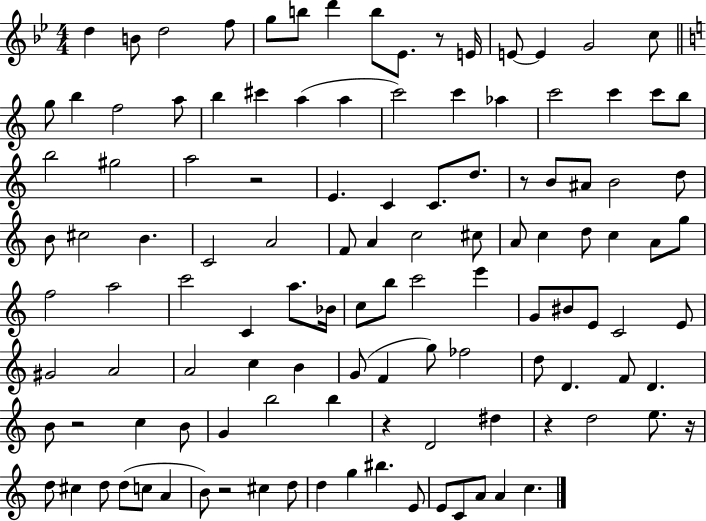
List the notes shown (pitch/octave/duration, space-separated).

D5/q B4/e D5/h F5/e G5/e B5/e D6/q B5/e Eb4/e. R/e E4/s E4/e E4/q G4/h C5/e G5/e B5/q F5/h A5/e B5/q C#6/q A5/q A5/q C6/h C6/q Ab5/q C6/h C6/q C6/e B5/e B5/h G#5/h A5/h R/h E4/q. C4/q C4/e. D5/e. R/e B4/e A#4/e B4/h D5/e B4/e C#5/h B4/q. C4/h A4/h F4/e A4/q C5/h C#5/e A4/e C5/q D5/e C5/q A4/e G5/e F5/h A5/h C6/h C4/q A5/e. Bb4/s C5/e B5/e C6/h E6/q G4/e B#4/e E4/e C4/h E4/e G#4/h A4/h A4/h C5/q B4/q G4/e F4/q G5/e Fb5/h D5/e D4/q. F4/e D4/q. B4/e R/h C5/q B4/e G4/q B5/h B5/q R/q D4/h D#5/q R/q D5/h E5/e. R/s D5/e C#5/q D5/e D5/e C5/e A4/q B4/e R/h C#5/q D5/e D5/q G5/q B#5/q. E4/e E4/e C4/e A4/e A4/q C5/q.